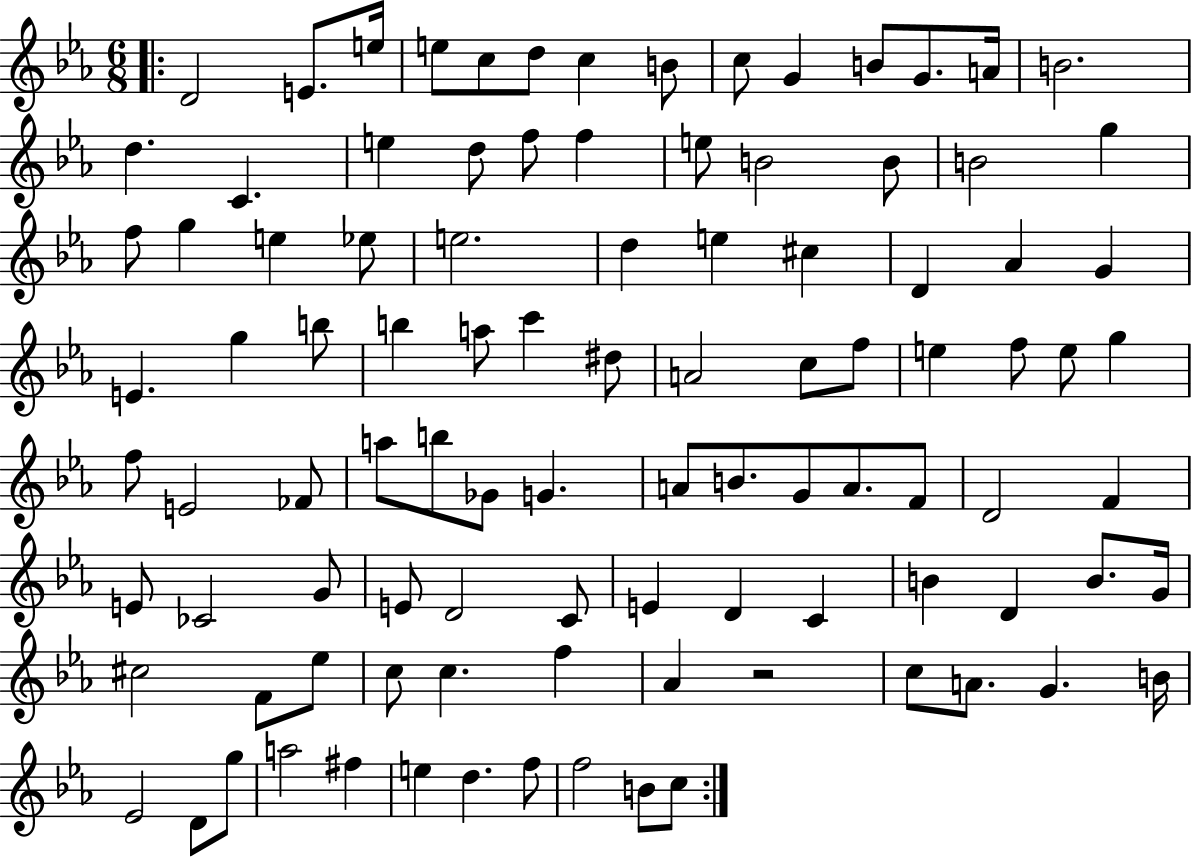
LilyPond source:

{
  \clef treble
  \numericTimeSignature
  \time 6/8
  \key ees \major
  \repeat volta 2 { \bar ".|:" d'2 e'8. e''16 | e''8 c''8 d''8 c''4 b'8 | c''8 g'4 b'8 g'8. a'16 | b'2. | \break d''4. c'4. | e''4 d''8 f''8 f''4 | e''8 b'2 b'8 | b'2 g''4 | \break f''8 g''4 e''4 ees''8 | e''2. | d''4 e''4 cis''4 | d'4 aes'4 g'4 | \break e'4. g''4 b''8 | b''4 a''8 c'''4 dis''8 | a'2 c''8 f''8 | e''4 f''8 e''8 g''4 | \break f''8 e'2 fes'8 | a''8 b''8 ges'8 g'4. | a'8 b'8. g'8 a'8. f'8 | d'2 f'4 | \break e'8 ces'2 g'8 | e'8 d'2 c'8 | e'4 d'4 c'4 | b'4 d'4 b'8. g'16 | \break cis''2 f'8 ees''8 | c''8 c''4. f''4 | aes'4 r2 | c''8 a'8. g'4. b'16 | \break ees'2 d'8 g''8 | a''2 fis''4 | e''4 d''4. f''8 | f''2 b'8 c''8 | \break }
}